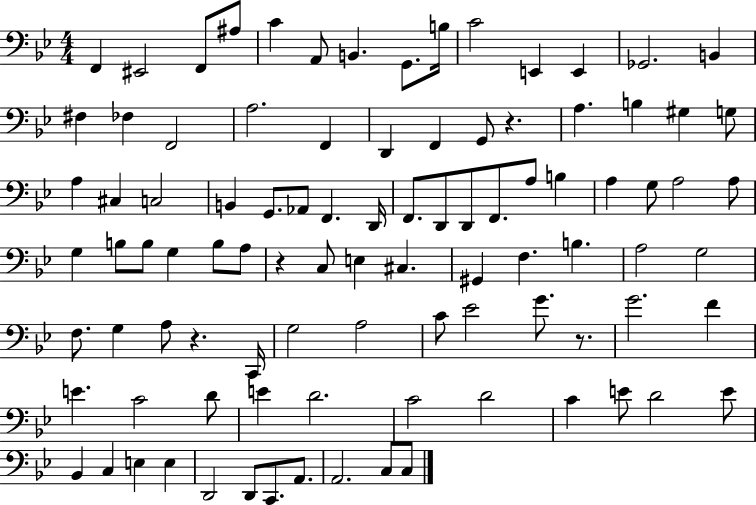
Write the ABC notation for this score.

X:1
T:
M:4/4
L:1/8
K:Bb clef=bass
F,,2 ^E,,4 F,, ^A, | C2 A,, =B,,3 G,,3/2 =B,/2 | C4 =E,,2 =E,,2 | _G,,6 =B,,2 |
^F,2 _F,2 =F,,4 | A,6 F,,2 | D,,2 F,,2 G,, z3 | A,3 =B,2 ^G,2 =G, |
A,2 ^C,2 =C,4 | =B,,2 G,,3/2 _A,, F,,3 D,,/2 | F,,3/2 D,, D,, F,,3/2 A, =B,2 | A,2 G, A,4 A, |
G,2 =B, =B, G,2 =B, A, | z2 C, =E,2 ^C,3 | ^G,,2 F,3 =B,3 | A,4 G,4 |
F,3/2 G,2 A, z3 C,,/2 | G,4 A,4 | C E4 G3/2 z3/2 | G6 F2 |
=E3 C4 D | =E2 D6 | C4 D4 | C2 =E D4 =E |
B,,2 C,2 =E,2 =E,2 | D,,4 D,, C,,3/2 A,,3/2 | A,,6 C, C, |]